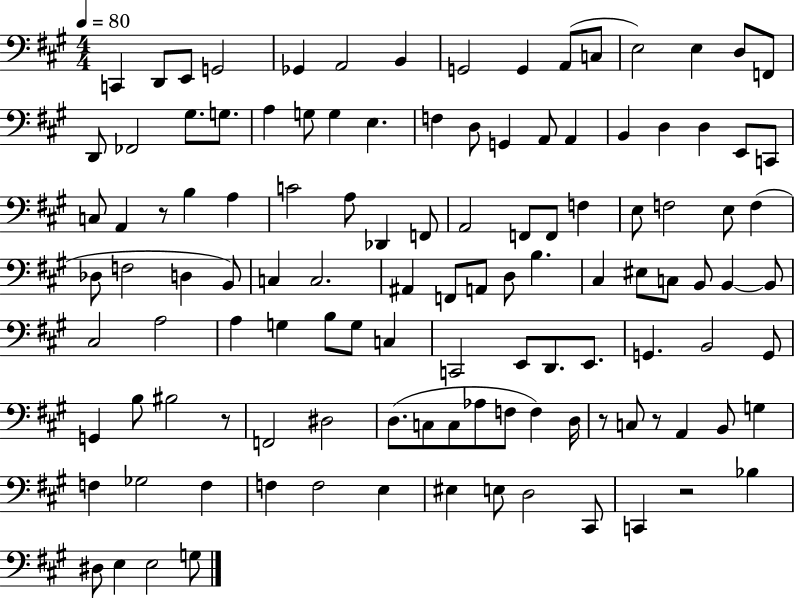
{
  \clef bass
  \numericTimeSignature
  \time 4/4
  \key a \major
  \tempo 4 = 80
  c,4 d,8 e,8 g,2 | ges,4 a,2 b,4 | g,2 g,4 a,8( c8 | e2) e4 d8 f,8 | \break d,8 fes,2 gis8. g8. | a4 g8 g4 e4. | f4 d8 g,4 a,8 a,4 | b,4 d4 d4 e,8 c,8 | \break c8 a,4 r8 b4 a4 | c'2 a8 des,4 f,8 | a,2 f,8 f,8 f4 | e8 f2 e8 f4( | \break des8 f2 d4 b,8) | c4 c2. | ais,4 f,8 a,8 d8 b4. | cis4 eis8 c8 b,8 b,4~ b,8 | \break cis2 a2 | a4 g4 b8 g8 c4 | c,2 e,8 d,8. e,8. | g,4. b,2 g,8 | \break g,4 b8 bis2 r8 | f,2 dis2 | d8.( c8 c8 aes8 f8 f4) d16 | r8 c8 r8 a,4 b,8 g4 | \break f4 ges2 f4 | f4 f2 e4 | eis4 e8 d2 cis,8 | c,4 r2 bes4 | \break dis8 e4 e2 g8 | \bar "|."
}